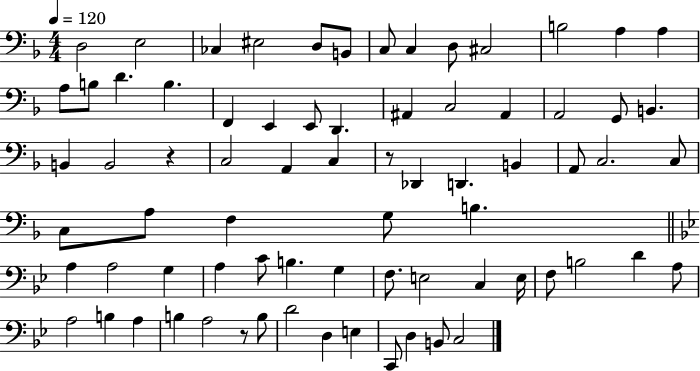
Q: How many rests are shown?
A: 3